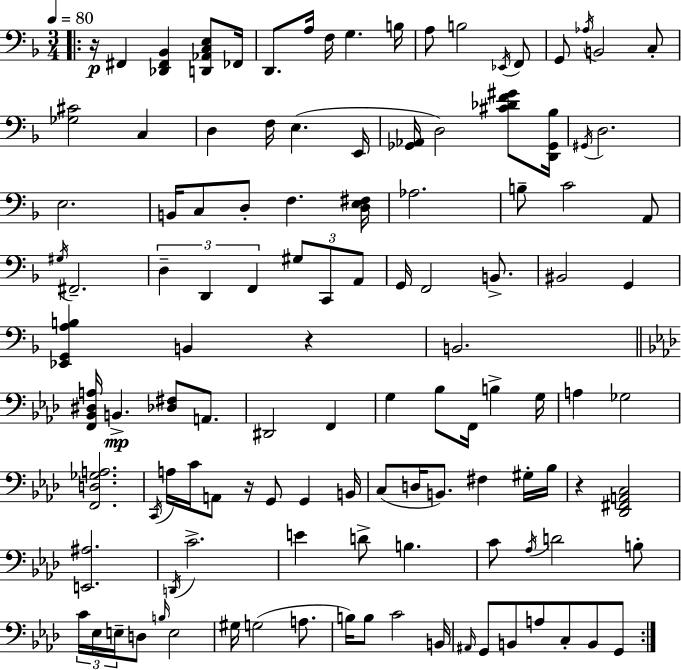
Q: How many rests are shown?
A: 4